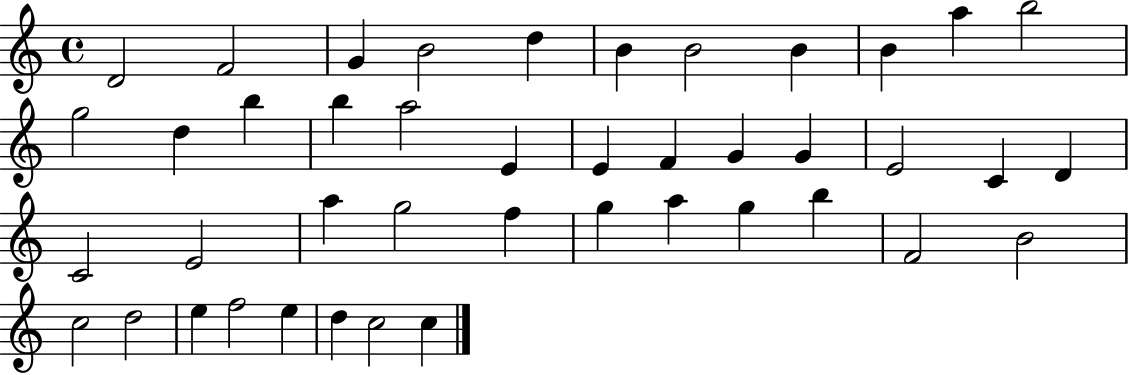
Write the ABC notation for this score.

X:1
T:
M:C
L:1/8
K:C
D4 F4 | G2 B4 d2 | B2 B4 B2 | B2 a2 b4 |
g4 d2 b2 | b2 a4 E2 | E2 F2 G2 G2 | E4 C2 D2 |
C4 E4 | a2 g4 f2 | g2 a2 g2 b2 | F4 B4 |
c4 d4 | e2 f4 e2 | d2 c4 c2 |]